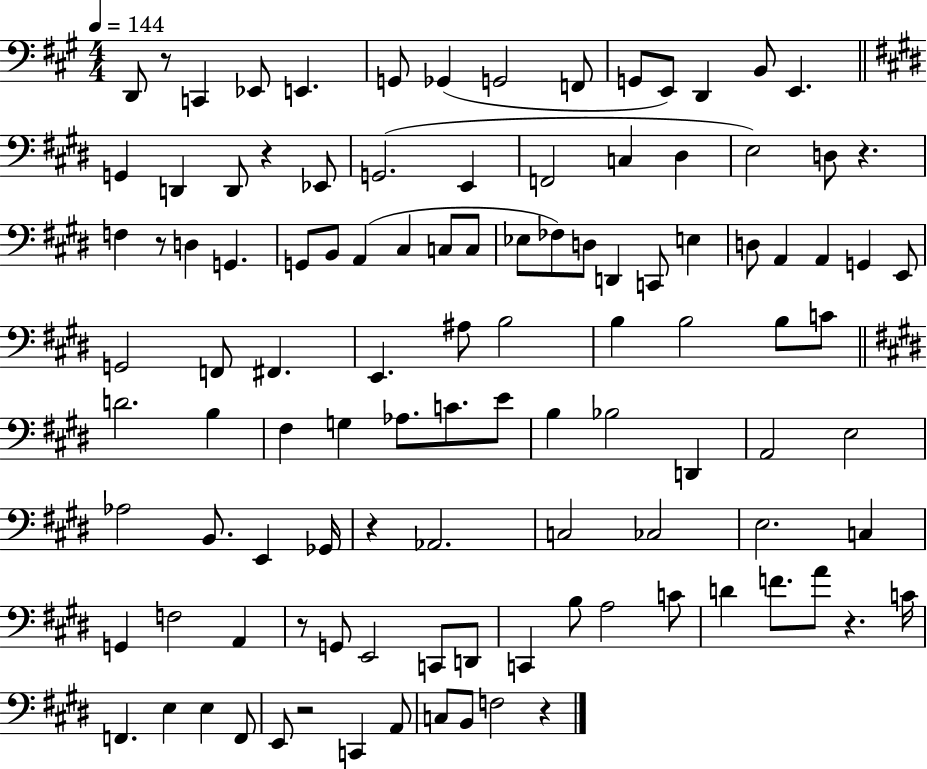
{
  \clef bass
  \numericTimeSignature
  \time 4/4
  \key a \major
  \tempo 4 = 144
  d,8 r8 c,4 ees,8 e,4. | g,8 ges,4( g,2 f,8 | g,8 e,8) d,4 b,8 e,4. | \bar "||" \break \key e \major g,4 d,4 d,8 r4 ees,8 | g,2.( e,4 | f,2 c4 dis4 | e2) d8 r4. | \break f4 r8 d4 g,4. | g,8 b,8 a,4( cis4 c8 c8 | ees8 fes8) d8 d,4 c,8 e4 | d8 a,4 a,4 g,4 e,8 | \break g,2 f,8 fis,4. | e,4. ais8 b2 | b4 b2 b8 c'8 | \bar "||" \break \key e \major d'2. b4 | fis4 g4 aes8. c'8. e'8 | b4 bes2 d,4 | a,2 e2 | \break aes2 b,8. e,4 ges,16 | r4 aes,2. | c2 ces2 | e2. c4 | \break g,4 f2 a,4 | r8 g,8 e,2 c,8 d,8 | c,4 b8 a2 c'8 | d'4 f'8. a'8 r4. c'16 | \break f,4. e4 e4 f,8 | e,8 r2 c,4 a,8 | c8 b,8 f2 r4 | \bar "|."
}